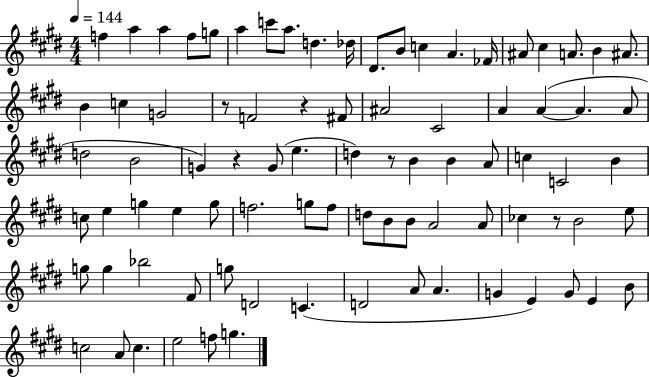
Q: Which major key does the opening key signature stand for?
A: E major